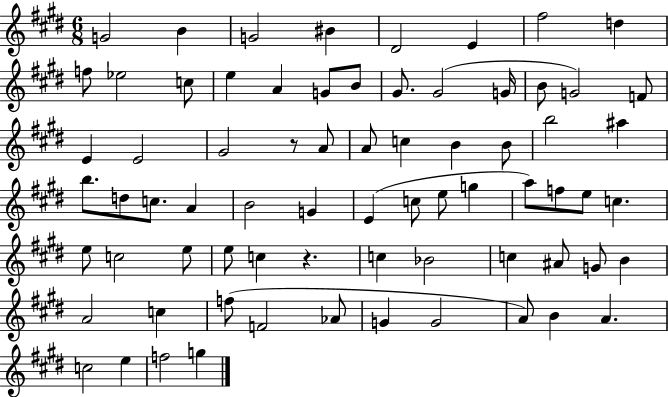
G4/h B4/q G4/h B#4/q D#4/h E4/q F#5/h D5/q F5/e Eb5/h C5/e E5/q A4/q G4/e B4/e G#4/e. G#4/h G4/s B4/e G4/h F4/e E4/q E4/h G#4/h R/e A4/e A4/e C5/q B4/q B4/e B5/h A#5/q B5/e. D5/e C5/e. A4/q B4/h G4/q E4/q C5/e E5/e G5/q A5/e F5/e E5/e C5/q. E5/e C5/h E5/e E5/e C5/q R/q. C5/q Bb4/h C5/q A#4/e G4/e B4/q A4/h C5/q F5/e F4/h Ab4/e G4/q G4/h A4/e B4/q A4/q. C5/h E5/q F5/h G5/q